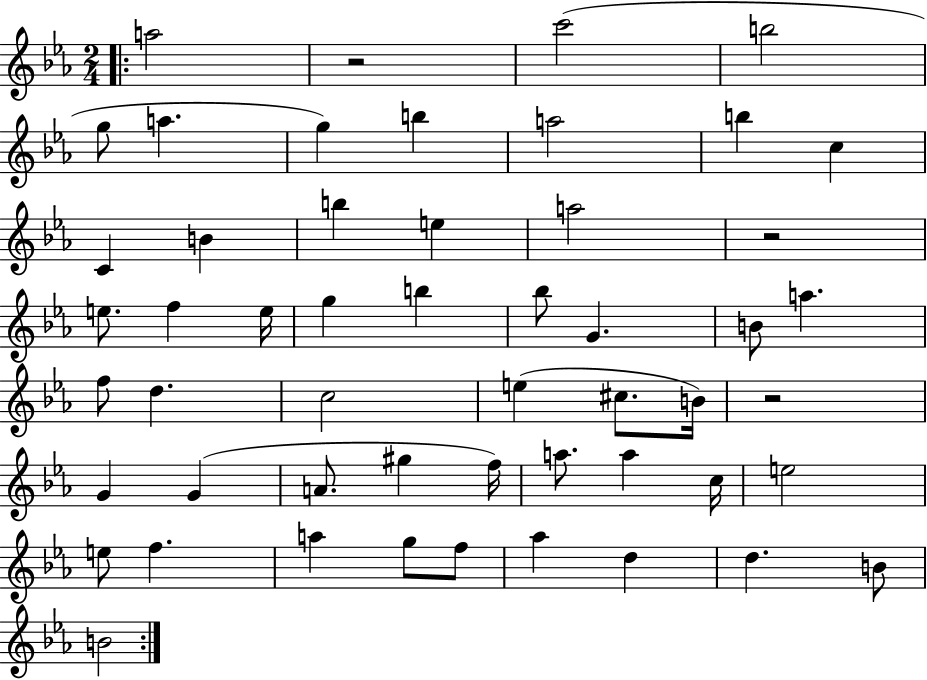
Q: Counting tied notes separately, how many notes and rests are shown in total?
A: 52